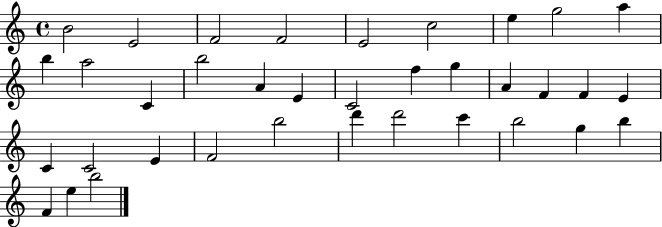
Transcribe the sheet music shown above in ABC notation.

X:1
T:
M:C
L:1/8
K:C
B4 E4 | F4 F4 | E4 c4 | e2 g4 a2 |
b2 a4 C2 | b4 A2 E2 | C4 f2 g2 | A2 F2 F2 E2 |
C2 C4 E2 | F4 b4 | d'2 d'4 c'2 | b4 g2 b2 |
F2 e2 b4 |]